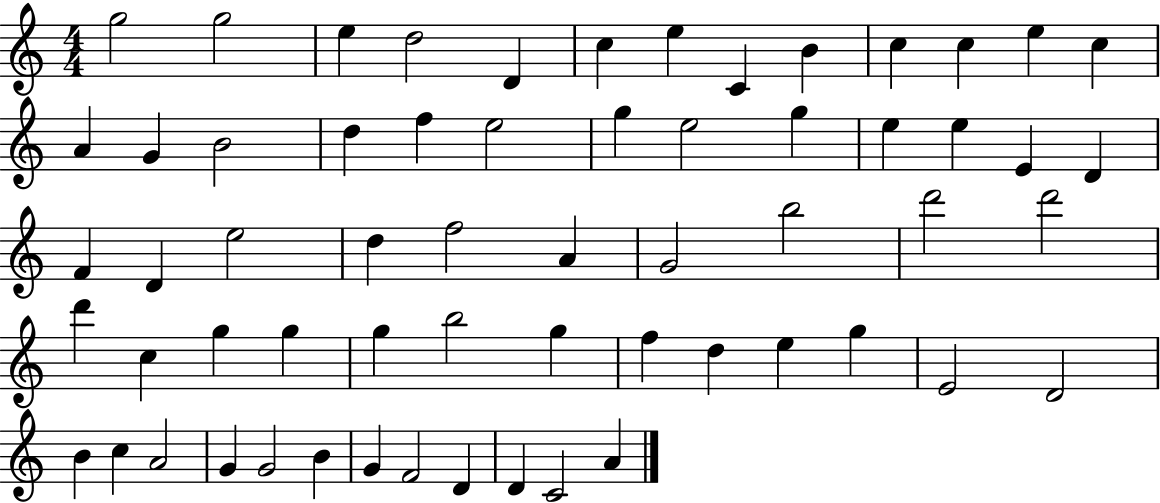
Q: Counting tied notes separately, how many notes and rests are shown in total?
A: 61